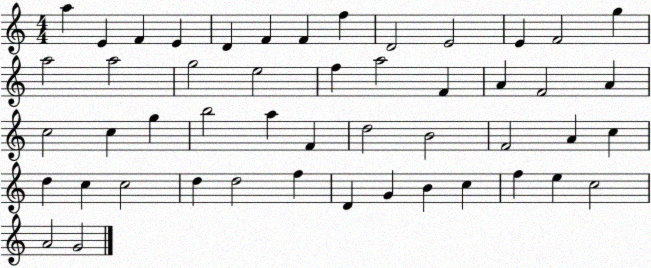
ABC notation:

X:1
T:
M:4/4
L:1/8
K:C
a2 E2 F2 E2 | D2 F2 F2 f2 | D4 E4 | E2 F4 g2 |
a4 a4 | g4 e4 | f2 a4 F2 | A2 F4 A2 |
c4 c2 g2 | b4 a2 F2 | d4 B4 | F4 A2 c2 |
d2 c2 c4 | d2 d4 f2 | D2 G2 B2 c2 | f2 e2 c4 |
A4 G4 |]